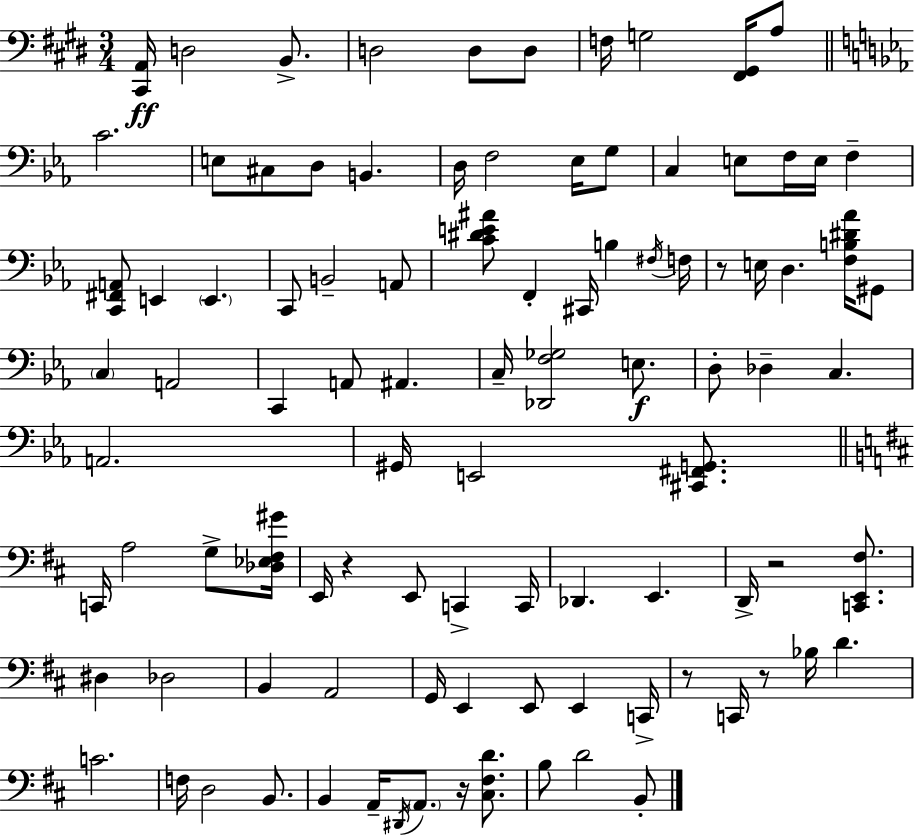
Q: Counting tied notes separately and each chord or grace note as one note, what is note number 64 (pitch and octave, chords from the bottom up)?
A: Db2